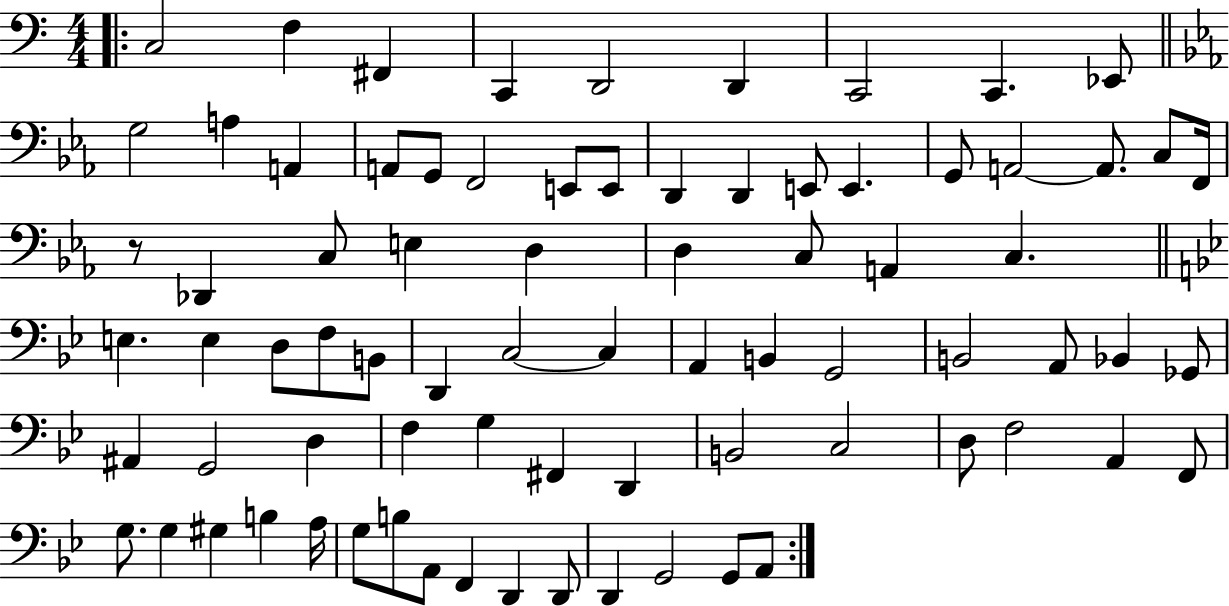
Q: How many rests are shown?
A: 1